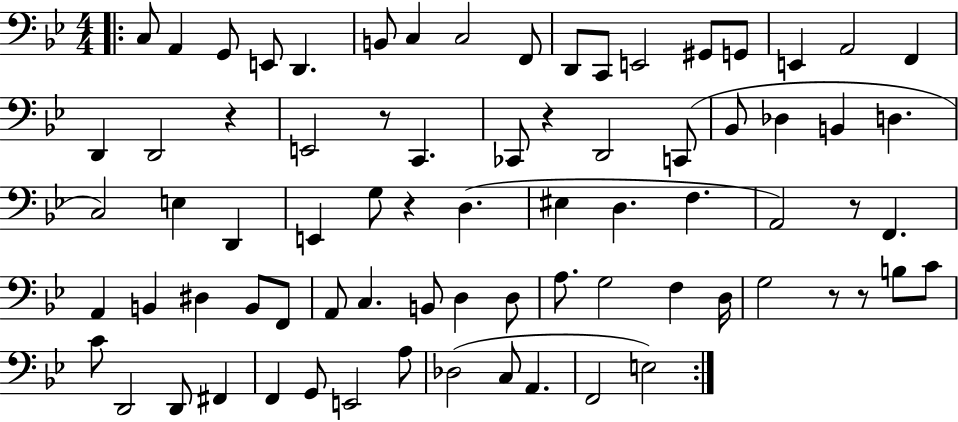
C3/e A2/q G2/e E2/e D2/q. B2/e C3/q C3/h F2/e D2/e C2/e E2/h G#2/e G2/e E2/q A2/h F2/q D2/q D2/h R/q E2/h R/e C2/q. Cb2/e R/q D2/h C2/e Bb2/e Db3/q B2/q D3/q. C3/h E3/q D2/q E2/q G3/e R/q D3/q. E#3/q D3/q. F3/q. A2/h R/e F2/q. A2/q B2/q D#3/q B2/e F2/e A2/e C3/q. B2/e D3/q D3/e A3/e. G3/h F3/q D3/s G3/h R/e R/e B3/e C4/e C4/e D2/h D2/e F#2/q F2/q G2/e E2/h A3/e Db3/h C3/e A2/q. F2/h E3/h